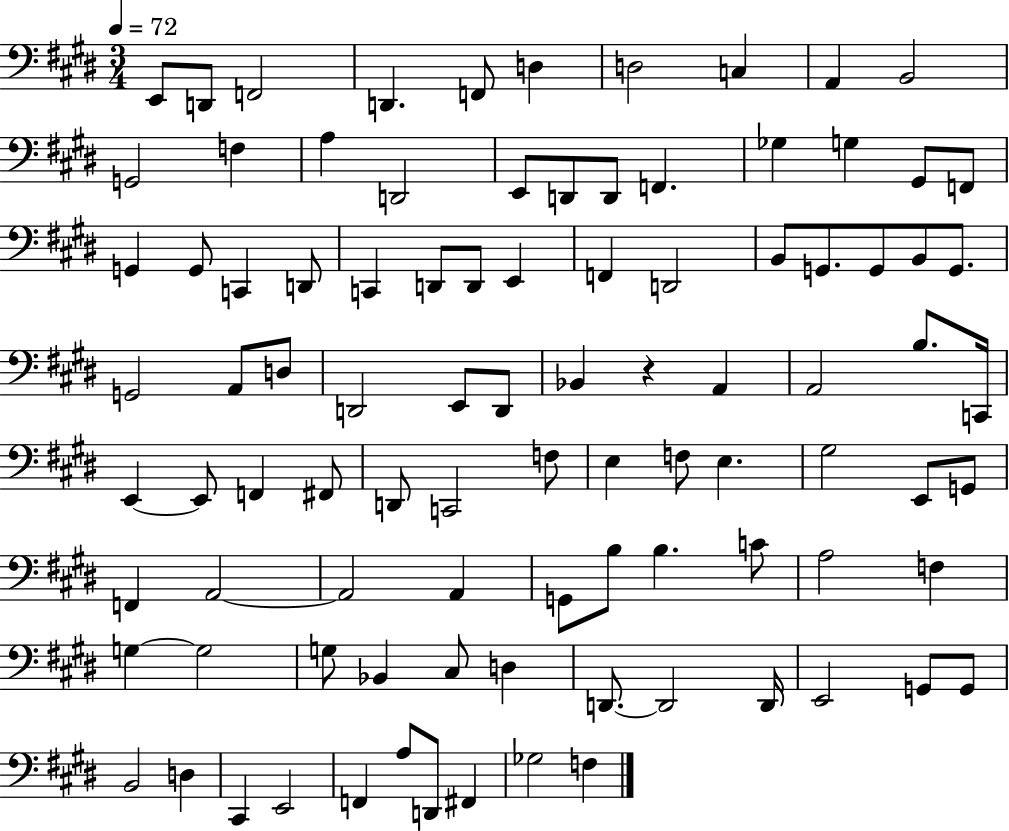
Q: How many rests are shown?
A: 1